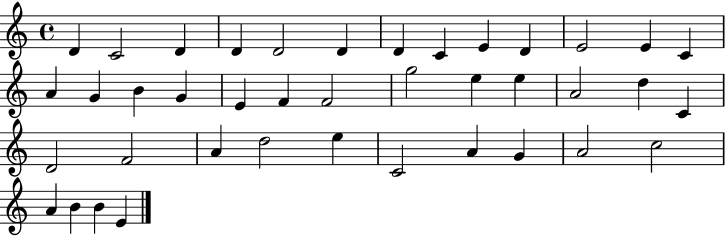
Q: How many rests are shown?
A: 0